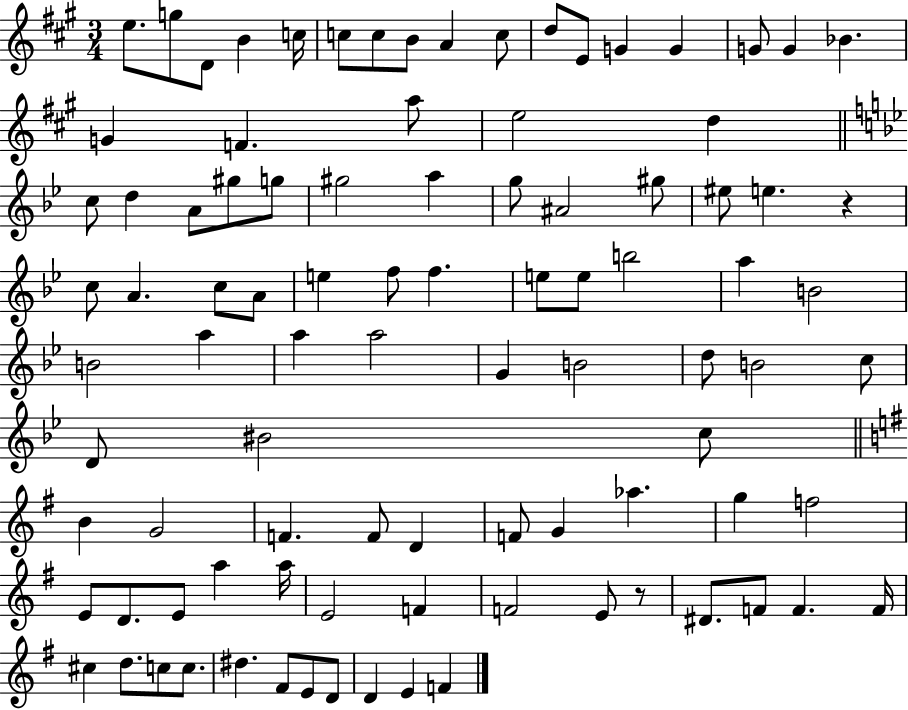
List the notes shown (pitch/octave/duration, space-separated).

E5/e. G5/e D4/e B4/q C5/s C5/e C5/e B4/e A4/q C5/e D5/e E4/e G4/q G4/q G4/e G4/q Bb4/q. G4/q F4/q. A5/e E5/h D5/q C5/e D5/q A4/e G#5/e G5/e G#5/h A5/q G5/e A#4/h G#5/e E#5/e E5/q. R/q C5/e A4/q. C5/e A4/e E5/q F5/e F5/q. E5/e E5/e B5/h A5/q B4/h B4/h A5/q A5/q A5/h G4/q B4/h D5/e B4/h C5/e D4/e B#4/h C5/e B4/q G4/h F4/q. F4/e D4/q F4/e G4/q Ab5/q. G5/q F5/h E4/e D4/e. E4/e A5/q A5/s E4/h F4/q F4/h E4/e R/e D#4/e. F4/e F4/q. F4/s C#5/q D5/e. C5/e C5/e. D#5/q. F#4/e E4/e D4/e D4/q E4/q F4/q